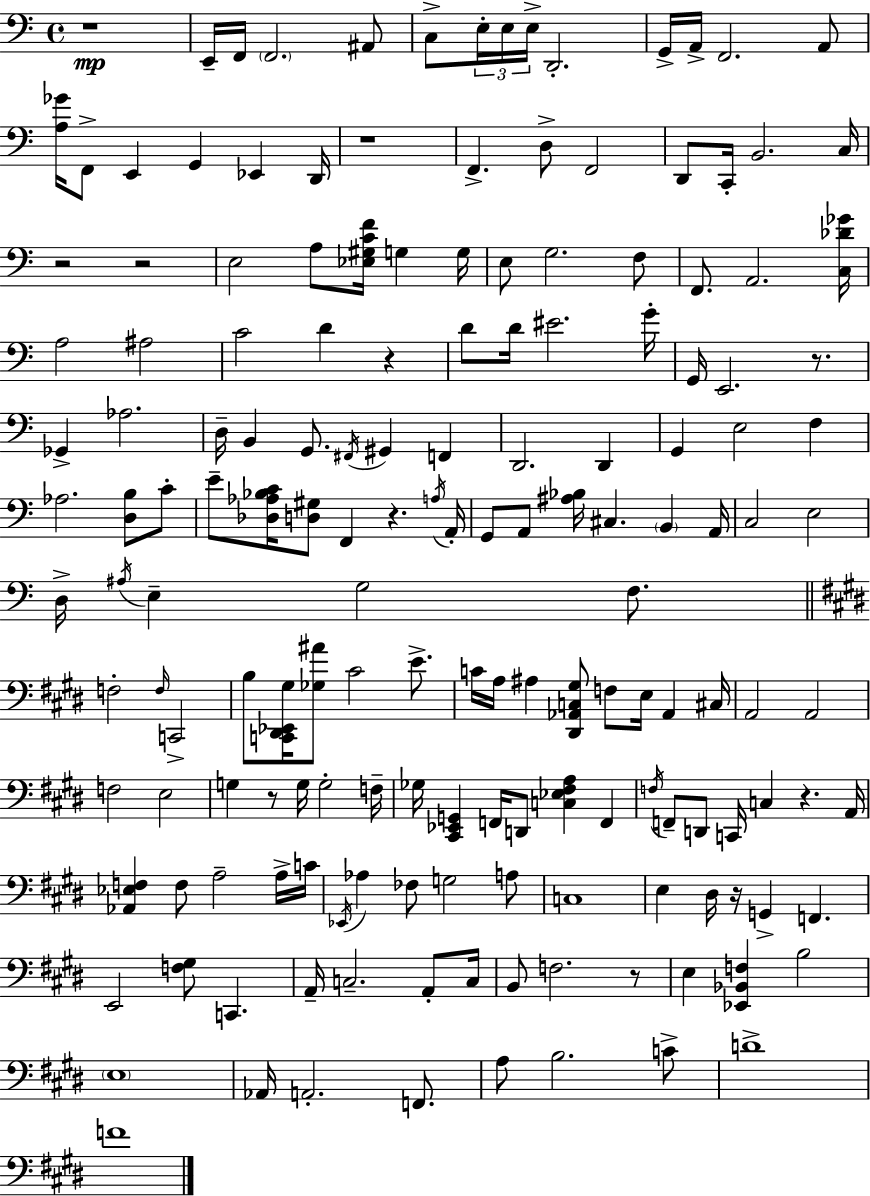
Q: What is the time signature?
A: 4/4